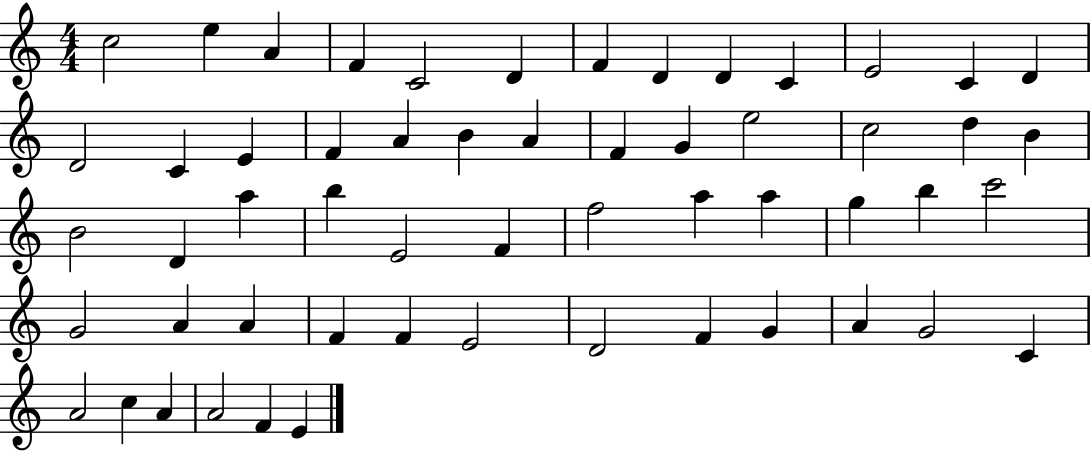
{
  \clef treble
  \numericTimeSignature
  \time 4/4
  \key c \major
  c''2 e''4 a'4 | f'4 c'2 d'4 | f'4 d'4 d'4 c'4 | e'2 c'4 d'4 | \break d'2 c'4 e'4 | f'4 a'4 b'4 a'4 | f'4 g'4 e''2 | c''2 d''4 b'4 | \break b'2 d'4 a''4 | b''4 e'2 f'4 | f''2 a''4 a''4 | g''4 b''4 c'''2 | \break g'2 a'4 a'4 | f'4 f'4 e'2 | d'2 f'4 g'4 | a'4 g'2 c'4 | \break a'2 c''4 a'4 | a'2 f'4 e'4 | \bar "|."
}